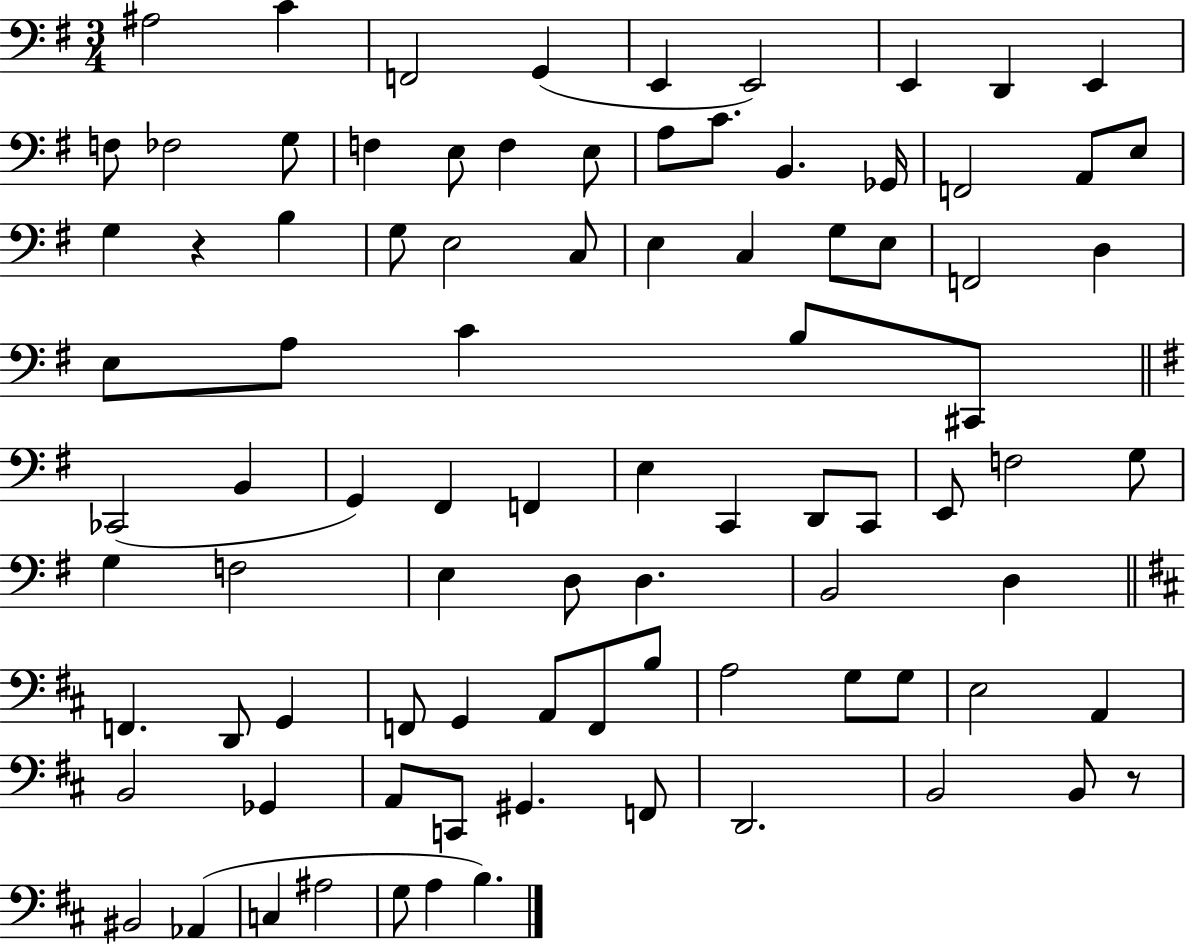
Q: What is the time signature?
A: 3/4